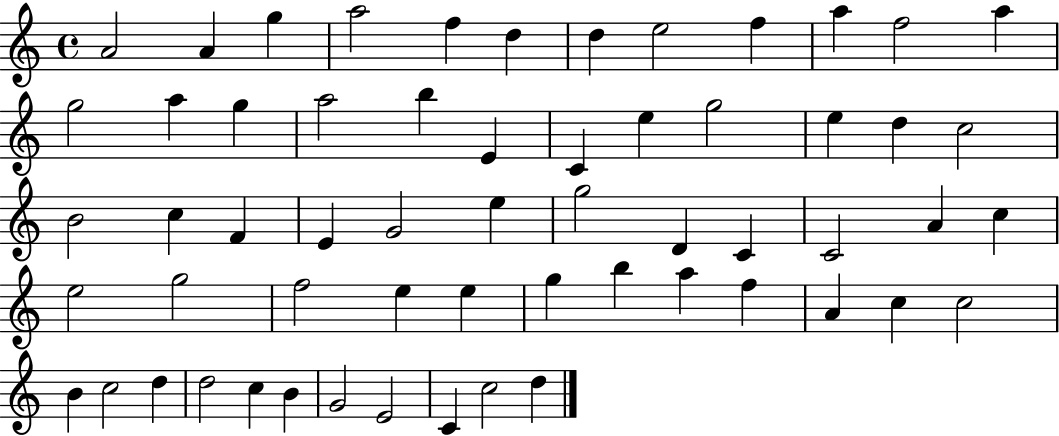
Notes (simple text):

A4/h A4/q G5/q A5/h F5/q D5/q D5/q E5/h F5/q A5/q F5/h A5/q G5/h A5/q G5/q A5/h B5/q E4/q C4/q E5/q G5/h E5/q D5/q C5/h B4/h C5/q F4/q E4/q G4/h E5/q G5/h D4/q C4/q C4/h A4/q C5/q E5/h G5/h F5/h E5/q E5/q G5/q B5/q A5/q F5/q A4/q C5/q C5/h B4/q C5/h D5/q D5/h C5/q B4/q G4/h E4/h C4/q C5/h D5/q